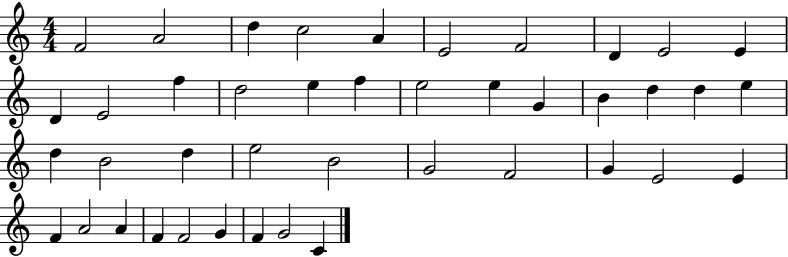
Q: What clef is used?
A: treble